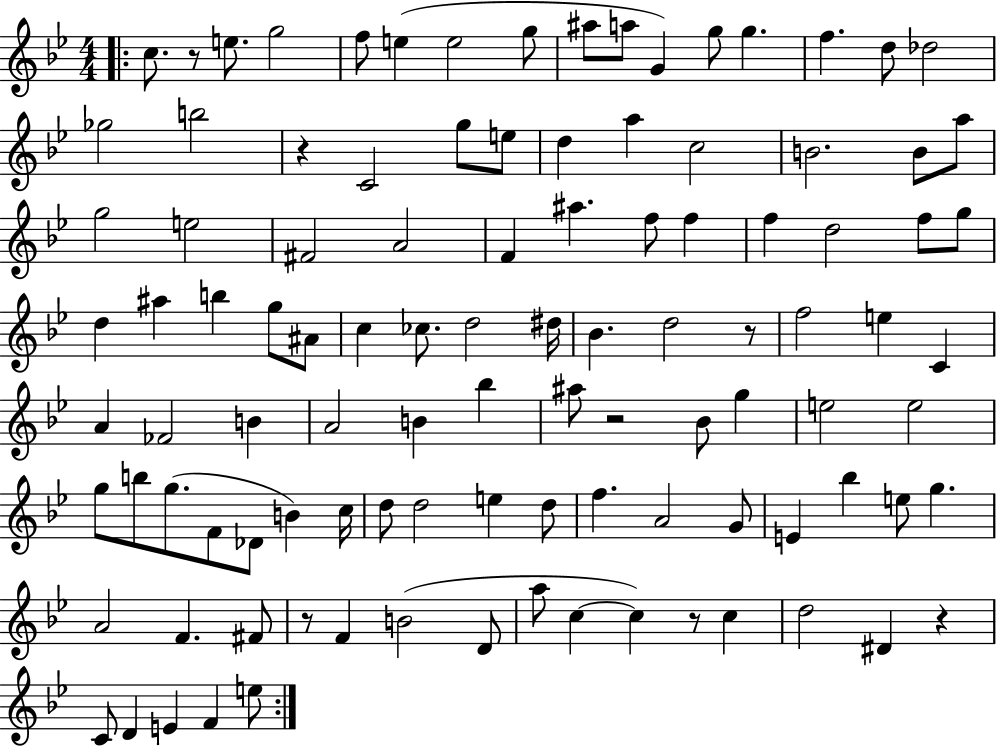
{
  \clef treble
  \numericTimeSignature
  \time 4/4
  \key bes \major
  \repeat volta 2 { \bar ".|:" c''8. r8 e''8. g''2 | f''8 e''4( e''2 g''8 | ais''8 a''8 g'4) g''8 g''4. | f''4. d''8 des''2 | \break ges''2 b''2 | r4 c'2 g''8 e''8 | d''4 a''4 c''2 | b'2. b'8 a''8 | \break g''2 e''2 | fis'2 a'2 | f'4 ais''4. f''8 f''4 | f''4 d''2 f''8 g''8 | \break d''4 ais''4 b''4 g''8 ais'8 | c''4 ces''8. d''2 dis''16 | bes'4. d''2 r8 | f''2 e''4 c'4 | \break a'4 fes'2 b'4 | a'2 b'4 bes''4 | ais''8 r2 bes'8 g''4 | e''2 e''2 | \break g''8 b''8 g''8.( f'8 des'8 b'4) c''16 | d''8 d''2 e''4 d''8 | f''4. a'2 g'8 | e'4 bes''4 e''8 g''4. | \break a'2 f'4. fis'8 | r8 f'4 b'2( d'8 | a''8 c''4~ c''4) r8 c''4 | d''2 dis'4 r4 | \break c'8 d'4 e'4 f'4 e''8 | }
}